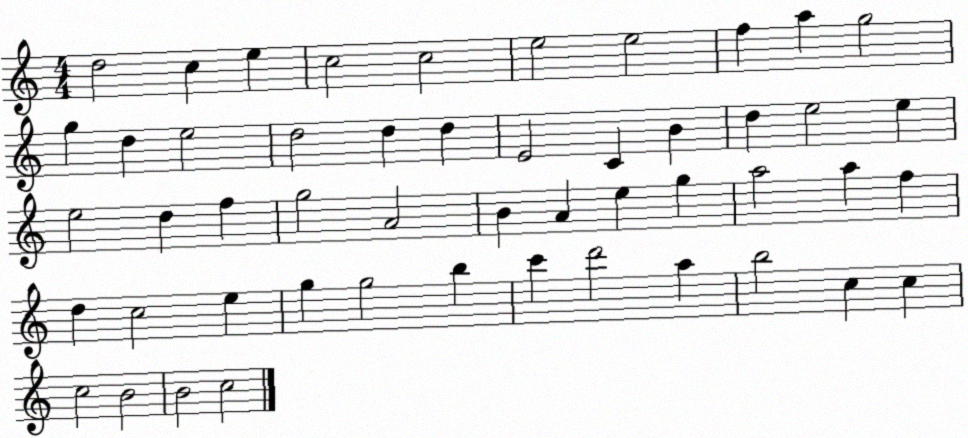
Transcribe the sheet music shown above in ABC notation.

X:1
T:
M:4/4
L:1/8
K:C
d4 c2 e2 | c4 c4 | e4 e4 | f2 a2 g4 |
g2 d2 e4 | d4 d2 d2 | E4 C2 B2 | d2 e4 e2 |
e4 d2 f2 | g4 A4 | B2 A2 e2 g2 | a4 a2 f2 |
d2 c4 e2 | g2 g4 b2 | c'2 d'4 a2 | b4 c2 c2 |
c4 B4 | B4 c4 |]